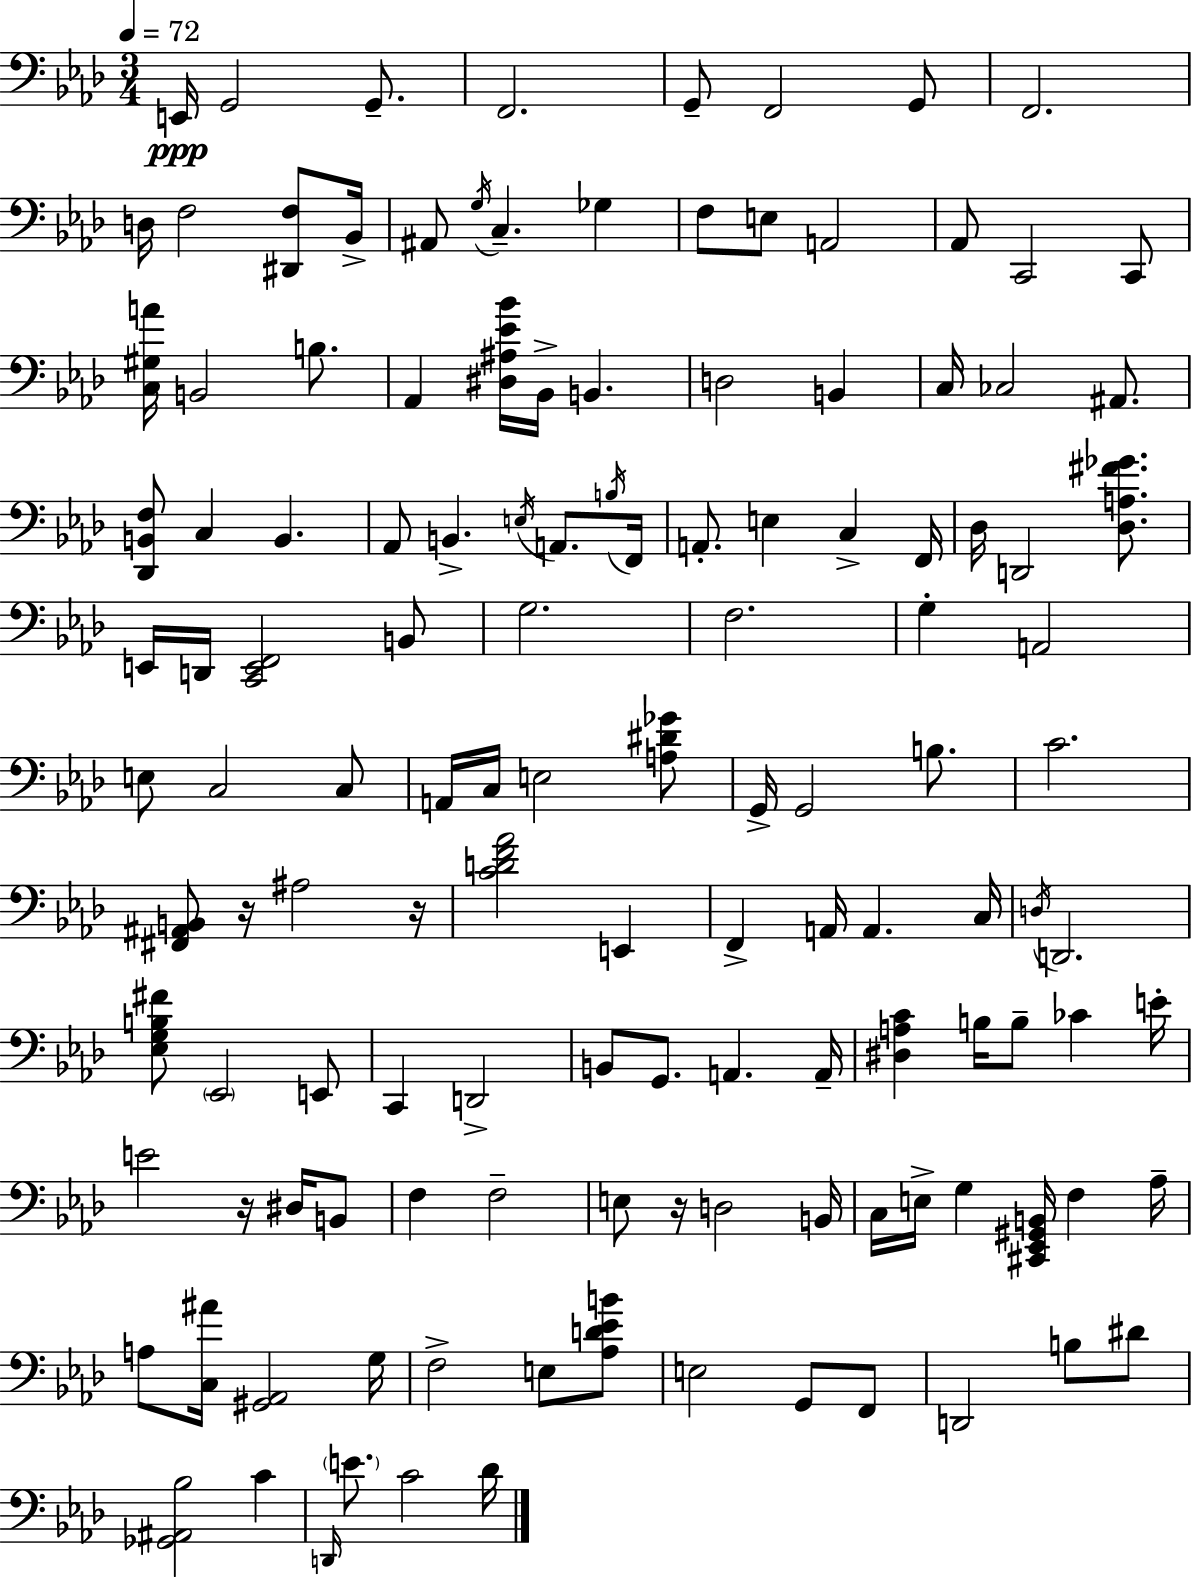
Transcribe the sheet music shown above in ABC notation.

X:1
T:
M:3/4
L:1/8
Q:1/4=72
K:Fm clef=bass
!ppp!=E,,/2 G,,4 !tenuto!G,,3/2 | F,,6 | !tenuto!G,, F,,4 G,, | F,,6 |
=D,/2 F,4 [^D,,F,] !accent!B,,/2 | ^A,, {/G,/2} !tenuto!C,3 _G,2 | F, =E, =A,,4 | A,, C,,4 C,, |
[C,^G,=A]/2 =B,,4 =B,3/2 | A,,2 [^D,^A,EB]/2 !accent!B,,/2 =B,,3 | =D,4 =B,,2 | C,/2 _C,4 ^A,,3/2 |
[D,,=B,,F,] C,2 =B,,3 | A,, !accent!=B,,3 {/=E,/2} =A,,3/2 {/=B,/2} F,,/2 | .=A,,3/2 =E,2 !accent!C,2 F,,/2 | D,/2 =D,,4 [_D,=A,^F_G]3/2 |
=E,,/2 =D,,/2 [C,,=E,,F,,]4 =B,, | G,6 | F,6 | .G,2 =A,,4 |
=E, C,4 C, | =A,,/2 C,/2 =E,4 [=A,^D_G] | !accent!G,,/2 G,,4 =B,3/2 | C6 |
[^F,,^A,,=B,,] z/2 ^A,4 z/2 | [C=DFA]4 =E,,2 | !accent!F,,2 =A,,/2 =A,,3 C,/2 | {/=D,/2} =D,,6 |
[E,G,=B,^F] E,,4 =E,, | C,,2 !accent!=D,,4 | =B,, G,,3/2 =A,,3 !tenuto!=A,,/2 | [^D,=A,C]2 =B,/2 !tenuto!=B, _C2 .=E/2 |
=E4 z/2 ^D,/2 =B,, | F,2 !tenuto!F,4 | =E, z/2 =D,4 =B,,/2 | C,/2 !accent!=E,/2 G,2 [^C,,_E,,^G,,=B,,]/2 F,2 !tenuto!A,/2 |
=A, [C,^A]/2 [^G,,_A,,]4 =G,/2 | !accent!F,4 =E, [A,=D_E=B] | =E,4 G,, F,, | =D,,4 =B, ^D |
[_G,,^A,,B,]4 C2 | {=D,,/2} =E3/2 C4 _D/2 |]